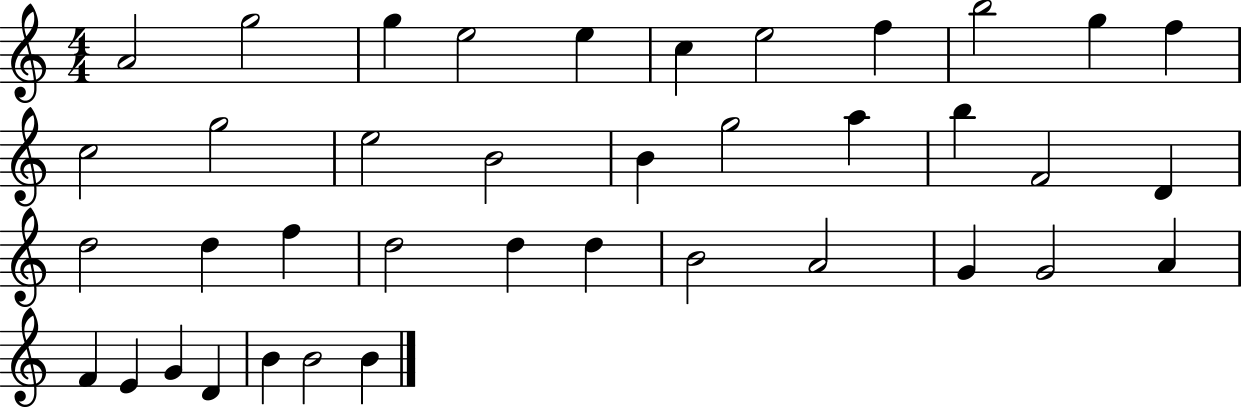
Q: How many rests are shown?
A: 0